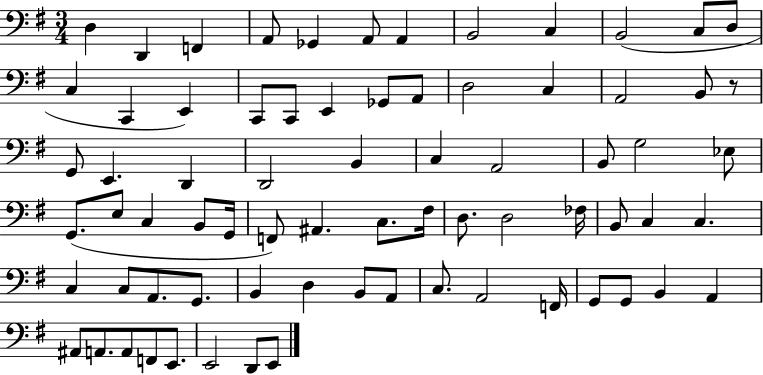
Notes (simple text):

D3/q D2/q F2/q A2/e Gb2/q A2/e A2/q B2/h C3/q B2/h C3/e D3/e C3/q C2/q E2/q C2/e C2/e E2/q Gb2/e A2/e D3/h C3/q A2/h B2/e R/e G2/e E2/q. D2/q D2/h B2/q C3/q A2/h B2/e G3/h Eb3/e G2/e. E3/e C3/q B2/e G2/s F2/e A#2/q. C3/e. F#3/s D3/e. D3/h Fb3/s B2/e C3/q C3/q. C3/q C3/e A2/e. G2/e. B2/q D3/q B2/e A2/e C3/e. A2/h F2/s G2/e G2/e B2/q A2/q A#2/e A2/e. A2/e F2/e E2/e. E2/h D2/e E2/e